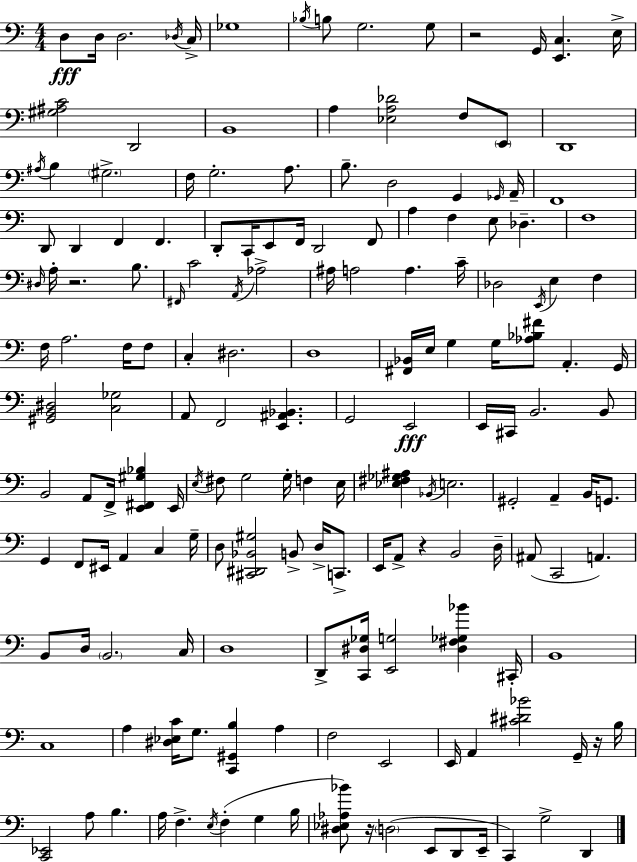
D3/e D3/s D3/h. {Db3/s} C3/s Gb3/w {Bb3/s} B3/e G3/h. G3/e R/h G2/s [E2,C3]/q. E3/s [G#3,A#3,C4]/h D2/h B2/w A3/q [Eb3,A3,Db4]/h F3/e E2/e D2/w {A#3/s} B3/q G#3/h. F3/s G3/h. A3/e. B3/e. D3/h G2/q {Gb2/s} A2/s F2/w D2/e D2/q F2/q F2/q. D2/e C2/s E2/e F2/s D2/h F2/e A3/q F3/q E3/e Db3/q. F3/w {D#3/s} A3/s R/h. B3/e. {F#2/s} C4/h {A2/s} Ab3/h A#3/s A3/h A3/q. C4/s Db3/h {E2/s} E3/q F3/q F3/s A3/h. F3/s F3/e C3/q D#3/h. D3/w [F#2,Bb2]/s E3/s G3/q G3/s [Ab3,Bb3,F#4]/e A2/q. G2/s [G#2,B2,D#3]/h [C3,Gb3]/h A2/e F2/h [E2,A#2,Bb2]/q. G2/h E2/h E2/s C#2/s B2/h. B2/e B2/h A2/e F2/s [E2,F#2,G#3,Bb3]/q E2/s {E3/s} F#3/e G3/h G3/s F3/q E3/s [Eb3,F#3,Gb3,A#3]/q {Bb2/s} E3/h. G#2/h A2/q B2/s G2/e. G2/q F2/e E#2/s A2/q C3/q G3/s D3/e [C#2,D#2,Bb2,G#3]/h B2/e D3/s C2/e. E2/s A2/e R/q B2/h D3/s A#2/e C2/h A2/q. B2/e D3/s B2/h. C3/s D3/w D2/e [C2,D#3,Gb3]/s [E2,G3]/h [D#3,F#3,Gb3,Bb4]/q C#2/s B2/w C3/w A3/q [D#3,Eb3,C4]/s G3/e. [C2,G#2,B3]/q A3/q F3/h E2/h E2/s A2/q [C#4,D#4,Bb4]/h G2/s R/s B3/s [C2,Eb2]/h A3/e B3/q. A3/s F3/q. {E3/s} F3/q G3/q B3/s [D#3,Eb3,Ab3,Bb4]/e R/s D3/h E2/e D2/e E2/s C2/q G3/h D2/q